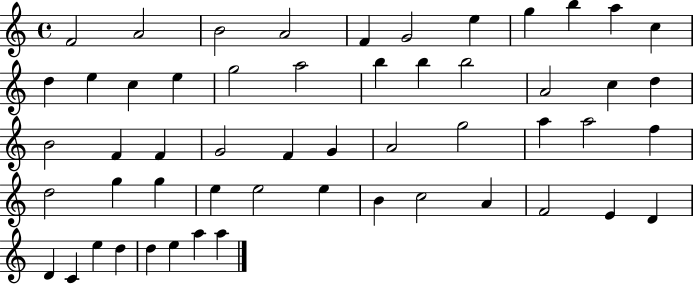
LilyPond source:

{
  \clef treble
  \time 4/4
  \defaultTimeSignature
  \key c \major
  f'2 a'2 | b'2 a'2 | f'4 g'2 e''4 | g''4 b''4 a''4 c''4 | \break d''4 e''4 c''4 e''4 | g''2 a''2 | b''4 b''4 b''2 | a'2 c''4 d''4 | \break b'2 f'4 f'4 | g'2 f'4 g'4 | a'2 g''2 | a''4 a''2 f''4 | \break d''2 g''4 g''4 | e''4 e''2 e''4 | b'4 c''2 a'4 | f'2 e'4 d'4 | \break d'4 c'4 e''4 d''4 | d''4 e''4 a''4 a''4 | \bar "|."
}